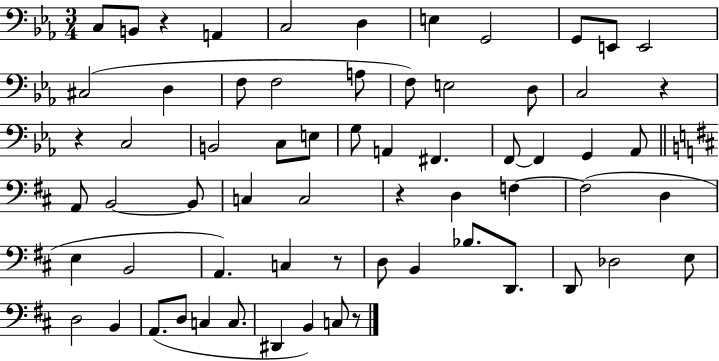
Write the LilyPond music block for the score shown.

{
  \clef bass
  \numericTimeSignature
  \time 3/4
  \key ees \major
  c8 b,8 r4 a,4 | c2 d4 | e4 g,2 | g,8 e,8 e,2 | \break cis2( d4 | f8 f2 a8 | f8) e2 d8 | c2 r4 | \break r4 c2 | b,2 c8 e8 | g8 a,4 fis,4. | f,8~ f,4 g,4 aes,8 | \break \bar "||" \break \key b \minor a,8 b,2~ b,8 | c4 c2 | r4 d4 f4~ | f2( d4 | \break e4 b,2 | a,4.) c4 r8 | d8 b,4 bes8. d,8. | d,8 des2 e8 | \break d2 b,4 | a,8.( d8 c4 c8. | dis,4 b,4) c8 r8 | \bar "|."
}